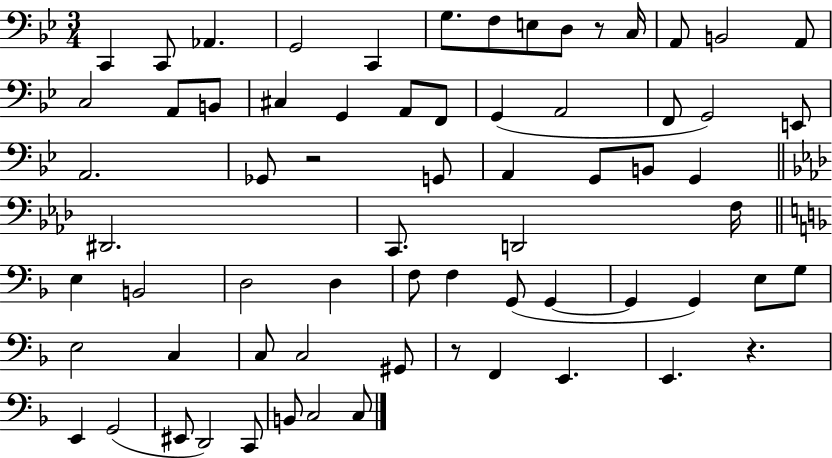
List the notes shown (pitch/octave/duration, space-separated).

C2/q C2/e Ab2/q. G2/h C2/q G3/e. F3/e E3/e D3/e R/e C3/s A2/e B2/h A2/e C3/h A2/e B2/e C#3/q G2/q A2/e F2/e G2/q A2/h F2/e G2/h E2/e A2/h. Gb2/e R/h G2/e A2/q G2/e B2/e G2/q D#2/h. C2/e. D2/h F3/s E3/q B2/h D3/h D3/q F3/e F3/q G2/e G2/q G2/q G2/q E3/e G3/e E3/h C3/q C3/e C3/h G#2/e R/e F2/q E2/q. E2/q. R/q. E2/q G2/h E#2/e D2/h C2/e B2/e C3/h C3/e